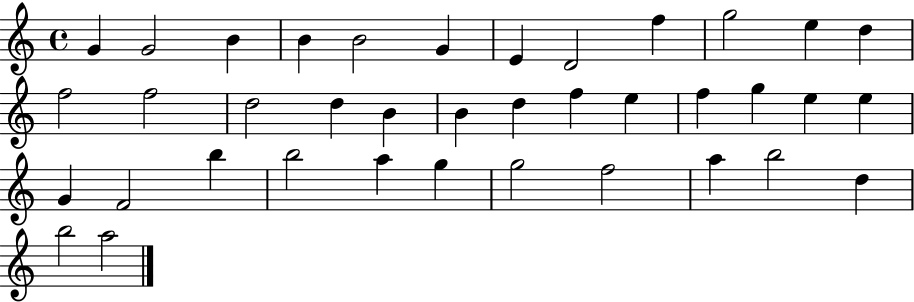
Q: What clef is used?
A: treble